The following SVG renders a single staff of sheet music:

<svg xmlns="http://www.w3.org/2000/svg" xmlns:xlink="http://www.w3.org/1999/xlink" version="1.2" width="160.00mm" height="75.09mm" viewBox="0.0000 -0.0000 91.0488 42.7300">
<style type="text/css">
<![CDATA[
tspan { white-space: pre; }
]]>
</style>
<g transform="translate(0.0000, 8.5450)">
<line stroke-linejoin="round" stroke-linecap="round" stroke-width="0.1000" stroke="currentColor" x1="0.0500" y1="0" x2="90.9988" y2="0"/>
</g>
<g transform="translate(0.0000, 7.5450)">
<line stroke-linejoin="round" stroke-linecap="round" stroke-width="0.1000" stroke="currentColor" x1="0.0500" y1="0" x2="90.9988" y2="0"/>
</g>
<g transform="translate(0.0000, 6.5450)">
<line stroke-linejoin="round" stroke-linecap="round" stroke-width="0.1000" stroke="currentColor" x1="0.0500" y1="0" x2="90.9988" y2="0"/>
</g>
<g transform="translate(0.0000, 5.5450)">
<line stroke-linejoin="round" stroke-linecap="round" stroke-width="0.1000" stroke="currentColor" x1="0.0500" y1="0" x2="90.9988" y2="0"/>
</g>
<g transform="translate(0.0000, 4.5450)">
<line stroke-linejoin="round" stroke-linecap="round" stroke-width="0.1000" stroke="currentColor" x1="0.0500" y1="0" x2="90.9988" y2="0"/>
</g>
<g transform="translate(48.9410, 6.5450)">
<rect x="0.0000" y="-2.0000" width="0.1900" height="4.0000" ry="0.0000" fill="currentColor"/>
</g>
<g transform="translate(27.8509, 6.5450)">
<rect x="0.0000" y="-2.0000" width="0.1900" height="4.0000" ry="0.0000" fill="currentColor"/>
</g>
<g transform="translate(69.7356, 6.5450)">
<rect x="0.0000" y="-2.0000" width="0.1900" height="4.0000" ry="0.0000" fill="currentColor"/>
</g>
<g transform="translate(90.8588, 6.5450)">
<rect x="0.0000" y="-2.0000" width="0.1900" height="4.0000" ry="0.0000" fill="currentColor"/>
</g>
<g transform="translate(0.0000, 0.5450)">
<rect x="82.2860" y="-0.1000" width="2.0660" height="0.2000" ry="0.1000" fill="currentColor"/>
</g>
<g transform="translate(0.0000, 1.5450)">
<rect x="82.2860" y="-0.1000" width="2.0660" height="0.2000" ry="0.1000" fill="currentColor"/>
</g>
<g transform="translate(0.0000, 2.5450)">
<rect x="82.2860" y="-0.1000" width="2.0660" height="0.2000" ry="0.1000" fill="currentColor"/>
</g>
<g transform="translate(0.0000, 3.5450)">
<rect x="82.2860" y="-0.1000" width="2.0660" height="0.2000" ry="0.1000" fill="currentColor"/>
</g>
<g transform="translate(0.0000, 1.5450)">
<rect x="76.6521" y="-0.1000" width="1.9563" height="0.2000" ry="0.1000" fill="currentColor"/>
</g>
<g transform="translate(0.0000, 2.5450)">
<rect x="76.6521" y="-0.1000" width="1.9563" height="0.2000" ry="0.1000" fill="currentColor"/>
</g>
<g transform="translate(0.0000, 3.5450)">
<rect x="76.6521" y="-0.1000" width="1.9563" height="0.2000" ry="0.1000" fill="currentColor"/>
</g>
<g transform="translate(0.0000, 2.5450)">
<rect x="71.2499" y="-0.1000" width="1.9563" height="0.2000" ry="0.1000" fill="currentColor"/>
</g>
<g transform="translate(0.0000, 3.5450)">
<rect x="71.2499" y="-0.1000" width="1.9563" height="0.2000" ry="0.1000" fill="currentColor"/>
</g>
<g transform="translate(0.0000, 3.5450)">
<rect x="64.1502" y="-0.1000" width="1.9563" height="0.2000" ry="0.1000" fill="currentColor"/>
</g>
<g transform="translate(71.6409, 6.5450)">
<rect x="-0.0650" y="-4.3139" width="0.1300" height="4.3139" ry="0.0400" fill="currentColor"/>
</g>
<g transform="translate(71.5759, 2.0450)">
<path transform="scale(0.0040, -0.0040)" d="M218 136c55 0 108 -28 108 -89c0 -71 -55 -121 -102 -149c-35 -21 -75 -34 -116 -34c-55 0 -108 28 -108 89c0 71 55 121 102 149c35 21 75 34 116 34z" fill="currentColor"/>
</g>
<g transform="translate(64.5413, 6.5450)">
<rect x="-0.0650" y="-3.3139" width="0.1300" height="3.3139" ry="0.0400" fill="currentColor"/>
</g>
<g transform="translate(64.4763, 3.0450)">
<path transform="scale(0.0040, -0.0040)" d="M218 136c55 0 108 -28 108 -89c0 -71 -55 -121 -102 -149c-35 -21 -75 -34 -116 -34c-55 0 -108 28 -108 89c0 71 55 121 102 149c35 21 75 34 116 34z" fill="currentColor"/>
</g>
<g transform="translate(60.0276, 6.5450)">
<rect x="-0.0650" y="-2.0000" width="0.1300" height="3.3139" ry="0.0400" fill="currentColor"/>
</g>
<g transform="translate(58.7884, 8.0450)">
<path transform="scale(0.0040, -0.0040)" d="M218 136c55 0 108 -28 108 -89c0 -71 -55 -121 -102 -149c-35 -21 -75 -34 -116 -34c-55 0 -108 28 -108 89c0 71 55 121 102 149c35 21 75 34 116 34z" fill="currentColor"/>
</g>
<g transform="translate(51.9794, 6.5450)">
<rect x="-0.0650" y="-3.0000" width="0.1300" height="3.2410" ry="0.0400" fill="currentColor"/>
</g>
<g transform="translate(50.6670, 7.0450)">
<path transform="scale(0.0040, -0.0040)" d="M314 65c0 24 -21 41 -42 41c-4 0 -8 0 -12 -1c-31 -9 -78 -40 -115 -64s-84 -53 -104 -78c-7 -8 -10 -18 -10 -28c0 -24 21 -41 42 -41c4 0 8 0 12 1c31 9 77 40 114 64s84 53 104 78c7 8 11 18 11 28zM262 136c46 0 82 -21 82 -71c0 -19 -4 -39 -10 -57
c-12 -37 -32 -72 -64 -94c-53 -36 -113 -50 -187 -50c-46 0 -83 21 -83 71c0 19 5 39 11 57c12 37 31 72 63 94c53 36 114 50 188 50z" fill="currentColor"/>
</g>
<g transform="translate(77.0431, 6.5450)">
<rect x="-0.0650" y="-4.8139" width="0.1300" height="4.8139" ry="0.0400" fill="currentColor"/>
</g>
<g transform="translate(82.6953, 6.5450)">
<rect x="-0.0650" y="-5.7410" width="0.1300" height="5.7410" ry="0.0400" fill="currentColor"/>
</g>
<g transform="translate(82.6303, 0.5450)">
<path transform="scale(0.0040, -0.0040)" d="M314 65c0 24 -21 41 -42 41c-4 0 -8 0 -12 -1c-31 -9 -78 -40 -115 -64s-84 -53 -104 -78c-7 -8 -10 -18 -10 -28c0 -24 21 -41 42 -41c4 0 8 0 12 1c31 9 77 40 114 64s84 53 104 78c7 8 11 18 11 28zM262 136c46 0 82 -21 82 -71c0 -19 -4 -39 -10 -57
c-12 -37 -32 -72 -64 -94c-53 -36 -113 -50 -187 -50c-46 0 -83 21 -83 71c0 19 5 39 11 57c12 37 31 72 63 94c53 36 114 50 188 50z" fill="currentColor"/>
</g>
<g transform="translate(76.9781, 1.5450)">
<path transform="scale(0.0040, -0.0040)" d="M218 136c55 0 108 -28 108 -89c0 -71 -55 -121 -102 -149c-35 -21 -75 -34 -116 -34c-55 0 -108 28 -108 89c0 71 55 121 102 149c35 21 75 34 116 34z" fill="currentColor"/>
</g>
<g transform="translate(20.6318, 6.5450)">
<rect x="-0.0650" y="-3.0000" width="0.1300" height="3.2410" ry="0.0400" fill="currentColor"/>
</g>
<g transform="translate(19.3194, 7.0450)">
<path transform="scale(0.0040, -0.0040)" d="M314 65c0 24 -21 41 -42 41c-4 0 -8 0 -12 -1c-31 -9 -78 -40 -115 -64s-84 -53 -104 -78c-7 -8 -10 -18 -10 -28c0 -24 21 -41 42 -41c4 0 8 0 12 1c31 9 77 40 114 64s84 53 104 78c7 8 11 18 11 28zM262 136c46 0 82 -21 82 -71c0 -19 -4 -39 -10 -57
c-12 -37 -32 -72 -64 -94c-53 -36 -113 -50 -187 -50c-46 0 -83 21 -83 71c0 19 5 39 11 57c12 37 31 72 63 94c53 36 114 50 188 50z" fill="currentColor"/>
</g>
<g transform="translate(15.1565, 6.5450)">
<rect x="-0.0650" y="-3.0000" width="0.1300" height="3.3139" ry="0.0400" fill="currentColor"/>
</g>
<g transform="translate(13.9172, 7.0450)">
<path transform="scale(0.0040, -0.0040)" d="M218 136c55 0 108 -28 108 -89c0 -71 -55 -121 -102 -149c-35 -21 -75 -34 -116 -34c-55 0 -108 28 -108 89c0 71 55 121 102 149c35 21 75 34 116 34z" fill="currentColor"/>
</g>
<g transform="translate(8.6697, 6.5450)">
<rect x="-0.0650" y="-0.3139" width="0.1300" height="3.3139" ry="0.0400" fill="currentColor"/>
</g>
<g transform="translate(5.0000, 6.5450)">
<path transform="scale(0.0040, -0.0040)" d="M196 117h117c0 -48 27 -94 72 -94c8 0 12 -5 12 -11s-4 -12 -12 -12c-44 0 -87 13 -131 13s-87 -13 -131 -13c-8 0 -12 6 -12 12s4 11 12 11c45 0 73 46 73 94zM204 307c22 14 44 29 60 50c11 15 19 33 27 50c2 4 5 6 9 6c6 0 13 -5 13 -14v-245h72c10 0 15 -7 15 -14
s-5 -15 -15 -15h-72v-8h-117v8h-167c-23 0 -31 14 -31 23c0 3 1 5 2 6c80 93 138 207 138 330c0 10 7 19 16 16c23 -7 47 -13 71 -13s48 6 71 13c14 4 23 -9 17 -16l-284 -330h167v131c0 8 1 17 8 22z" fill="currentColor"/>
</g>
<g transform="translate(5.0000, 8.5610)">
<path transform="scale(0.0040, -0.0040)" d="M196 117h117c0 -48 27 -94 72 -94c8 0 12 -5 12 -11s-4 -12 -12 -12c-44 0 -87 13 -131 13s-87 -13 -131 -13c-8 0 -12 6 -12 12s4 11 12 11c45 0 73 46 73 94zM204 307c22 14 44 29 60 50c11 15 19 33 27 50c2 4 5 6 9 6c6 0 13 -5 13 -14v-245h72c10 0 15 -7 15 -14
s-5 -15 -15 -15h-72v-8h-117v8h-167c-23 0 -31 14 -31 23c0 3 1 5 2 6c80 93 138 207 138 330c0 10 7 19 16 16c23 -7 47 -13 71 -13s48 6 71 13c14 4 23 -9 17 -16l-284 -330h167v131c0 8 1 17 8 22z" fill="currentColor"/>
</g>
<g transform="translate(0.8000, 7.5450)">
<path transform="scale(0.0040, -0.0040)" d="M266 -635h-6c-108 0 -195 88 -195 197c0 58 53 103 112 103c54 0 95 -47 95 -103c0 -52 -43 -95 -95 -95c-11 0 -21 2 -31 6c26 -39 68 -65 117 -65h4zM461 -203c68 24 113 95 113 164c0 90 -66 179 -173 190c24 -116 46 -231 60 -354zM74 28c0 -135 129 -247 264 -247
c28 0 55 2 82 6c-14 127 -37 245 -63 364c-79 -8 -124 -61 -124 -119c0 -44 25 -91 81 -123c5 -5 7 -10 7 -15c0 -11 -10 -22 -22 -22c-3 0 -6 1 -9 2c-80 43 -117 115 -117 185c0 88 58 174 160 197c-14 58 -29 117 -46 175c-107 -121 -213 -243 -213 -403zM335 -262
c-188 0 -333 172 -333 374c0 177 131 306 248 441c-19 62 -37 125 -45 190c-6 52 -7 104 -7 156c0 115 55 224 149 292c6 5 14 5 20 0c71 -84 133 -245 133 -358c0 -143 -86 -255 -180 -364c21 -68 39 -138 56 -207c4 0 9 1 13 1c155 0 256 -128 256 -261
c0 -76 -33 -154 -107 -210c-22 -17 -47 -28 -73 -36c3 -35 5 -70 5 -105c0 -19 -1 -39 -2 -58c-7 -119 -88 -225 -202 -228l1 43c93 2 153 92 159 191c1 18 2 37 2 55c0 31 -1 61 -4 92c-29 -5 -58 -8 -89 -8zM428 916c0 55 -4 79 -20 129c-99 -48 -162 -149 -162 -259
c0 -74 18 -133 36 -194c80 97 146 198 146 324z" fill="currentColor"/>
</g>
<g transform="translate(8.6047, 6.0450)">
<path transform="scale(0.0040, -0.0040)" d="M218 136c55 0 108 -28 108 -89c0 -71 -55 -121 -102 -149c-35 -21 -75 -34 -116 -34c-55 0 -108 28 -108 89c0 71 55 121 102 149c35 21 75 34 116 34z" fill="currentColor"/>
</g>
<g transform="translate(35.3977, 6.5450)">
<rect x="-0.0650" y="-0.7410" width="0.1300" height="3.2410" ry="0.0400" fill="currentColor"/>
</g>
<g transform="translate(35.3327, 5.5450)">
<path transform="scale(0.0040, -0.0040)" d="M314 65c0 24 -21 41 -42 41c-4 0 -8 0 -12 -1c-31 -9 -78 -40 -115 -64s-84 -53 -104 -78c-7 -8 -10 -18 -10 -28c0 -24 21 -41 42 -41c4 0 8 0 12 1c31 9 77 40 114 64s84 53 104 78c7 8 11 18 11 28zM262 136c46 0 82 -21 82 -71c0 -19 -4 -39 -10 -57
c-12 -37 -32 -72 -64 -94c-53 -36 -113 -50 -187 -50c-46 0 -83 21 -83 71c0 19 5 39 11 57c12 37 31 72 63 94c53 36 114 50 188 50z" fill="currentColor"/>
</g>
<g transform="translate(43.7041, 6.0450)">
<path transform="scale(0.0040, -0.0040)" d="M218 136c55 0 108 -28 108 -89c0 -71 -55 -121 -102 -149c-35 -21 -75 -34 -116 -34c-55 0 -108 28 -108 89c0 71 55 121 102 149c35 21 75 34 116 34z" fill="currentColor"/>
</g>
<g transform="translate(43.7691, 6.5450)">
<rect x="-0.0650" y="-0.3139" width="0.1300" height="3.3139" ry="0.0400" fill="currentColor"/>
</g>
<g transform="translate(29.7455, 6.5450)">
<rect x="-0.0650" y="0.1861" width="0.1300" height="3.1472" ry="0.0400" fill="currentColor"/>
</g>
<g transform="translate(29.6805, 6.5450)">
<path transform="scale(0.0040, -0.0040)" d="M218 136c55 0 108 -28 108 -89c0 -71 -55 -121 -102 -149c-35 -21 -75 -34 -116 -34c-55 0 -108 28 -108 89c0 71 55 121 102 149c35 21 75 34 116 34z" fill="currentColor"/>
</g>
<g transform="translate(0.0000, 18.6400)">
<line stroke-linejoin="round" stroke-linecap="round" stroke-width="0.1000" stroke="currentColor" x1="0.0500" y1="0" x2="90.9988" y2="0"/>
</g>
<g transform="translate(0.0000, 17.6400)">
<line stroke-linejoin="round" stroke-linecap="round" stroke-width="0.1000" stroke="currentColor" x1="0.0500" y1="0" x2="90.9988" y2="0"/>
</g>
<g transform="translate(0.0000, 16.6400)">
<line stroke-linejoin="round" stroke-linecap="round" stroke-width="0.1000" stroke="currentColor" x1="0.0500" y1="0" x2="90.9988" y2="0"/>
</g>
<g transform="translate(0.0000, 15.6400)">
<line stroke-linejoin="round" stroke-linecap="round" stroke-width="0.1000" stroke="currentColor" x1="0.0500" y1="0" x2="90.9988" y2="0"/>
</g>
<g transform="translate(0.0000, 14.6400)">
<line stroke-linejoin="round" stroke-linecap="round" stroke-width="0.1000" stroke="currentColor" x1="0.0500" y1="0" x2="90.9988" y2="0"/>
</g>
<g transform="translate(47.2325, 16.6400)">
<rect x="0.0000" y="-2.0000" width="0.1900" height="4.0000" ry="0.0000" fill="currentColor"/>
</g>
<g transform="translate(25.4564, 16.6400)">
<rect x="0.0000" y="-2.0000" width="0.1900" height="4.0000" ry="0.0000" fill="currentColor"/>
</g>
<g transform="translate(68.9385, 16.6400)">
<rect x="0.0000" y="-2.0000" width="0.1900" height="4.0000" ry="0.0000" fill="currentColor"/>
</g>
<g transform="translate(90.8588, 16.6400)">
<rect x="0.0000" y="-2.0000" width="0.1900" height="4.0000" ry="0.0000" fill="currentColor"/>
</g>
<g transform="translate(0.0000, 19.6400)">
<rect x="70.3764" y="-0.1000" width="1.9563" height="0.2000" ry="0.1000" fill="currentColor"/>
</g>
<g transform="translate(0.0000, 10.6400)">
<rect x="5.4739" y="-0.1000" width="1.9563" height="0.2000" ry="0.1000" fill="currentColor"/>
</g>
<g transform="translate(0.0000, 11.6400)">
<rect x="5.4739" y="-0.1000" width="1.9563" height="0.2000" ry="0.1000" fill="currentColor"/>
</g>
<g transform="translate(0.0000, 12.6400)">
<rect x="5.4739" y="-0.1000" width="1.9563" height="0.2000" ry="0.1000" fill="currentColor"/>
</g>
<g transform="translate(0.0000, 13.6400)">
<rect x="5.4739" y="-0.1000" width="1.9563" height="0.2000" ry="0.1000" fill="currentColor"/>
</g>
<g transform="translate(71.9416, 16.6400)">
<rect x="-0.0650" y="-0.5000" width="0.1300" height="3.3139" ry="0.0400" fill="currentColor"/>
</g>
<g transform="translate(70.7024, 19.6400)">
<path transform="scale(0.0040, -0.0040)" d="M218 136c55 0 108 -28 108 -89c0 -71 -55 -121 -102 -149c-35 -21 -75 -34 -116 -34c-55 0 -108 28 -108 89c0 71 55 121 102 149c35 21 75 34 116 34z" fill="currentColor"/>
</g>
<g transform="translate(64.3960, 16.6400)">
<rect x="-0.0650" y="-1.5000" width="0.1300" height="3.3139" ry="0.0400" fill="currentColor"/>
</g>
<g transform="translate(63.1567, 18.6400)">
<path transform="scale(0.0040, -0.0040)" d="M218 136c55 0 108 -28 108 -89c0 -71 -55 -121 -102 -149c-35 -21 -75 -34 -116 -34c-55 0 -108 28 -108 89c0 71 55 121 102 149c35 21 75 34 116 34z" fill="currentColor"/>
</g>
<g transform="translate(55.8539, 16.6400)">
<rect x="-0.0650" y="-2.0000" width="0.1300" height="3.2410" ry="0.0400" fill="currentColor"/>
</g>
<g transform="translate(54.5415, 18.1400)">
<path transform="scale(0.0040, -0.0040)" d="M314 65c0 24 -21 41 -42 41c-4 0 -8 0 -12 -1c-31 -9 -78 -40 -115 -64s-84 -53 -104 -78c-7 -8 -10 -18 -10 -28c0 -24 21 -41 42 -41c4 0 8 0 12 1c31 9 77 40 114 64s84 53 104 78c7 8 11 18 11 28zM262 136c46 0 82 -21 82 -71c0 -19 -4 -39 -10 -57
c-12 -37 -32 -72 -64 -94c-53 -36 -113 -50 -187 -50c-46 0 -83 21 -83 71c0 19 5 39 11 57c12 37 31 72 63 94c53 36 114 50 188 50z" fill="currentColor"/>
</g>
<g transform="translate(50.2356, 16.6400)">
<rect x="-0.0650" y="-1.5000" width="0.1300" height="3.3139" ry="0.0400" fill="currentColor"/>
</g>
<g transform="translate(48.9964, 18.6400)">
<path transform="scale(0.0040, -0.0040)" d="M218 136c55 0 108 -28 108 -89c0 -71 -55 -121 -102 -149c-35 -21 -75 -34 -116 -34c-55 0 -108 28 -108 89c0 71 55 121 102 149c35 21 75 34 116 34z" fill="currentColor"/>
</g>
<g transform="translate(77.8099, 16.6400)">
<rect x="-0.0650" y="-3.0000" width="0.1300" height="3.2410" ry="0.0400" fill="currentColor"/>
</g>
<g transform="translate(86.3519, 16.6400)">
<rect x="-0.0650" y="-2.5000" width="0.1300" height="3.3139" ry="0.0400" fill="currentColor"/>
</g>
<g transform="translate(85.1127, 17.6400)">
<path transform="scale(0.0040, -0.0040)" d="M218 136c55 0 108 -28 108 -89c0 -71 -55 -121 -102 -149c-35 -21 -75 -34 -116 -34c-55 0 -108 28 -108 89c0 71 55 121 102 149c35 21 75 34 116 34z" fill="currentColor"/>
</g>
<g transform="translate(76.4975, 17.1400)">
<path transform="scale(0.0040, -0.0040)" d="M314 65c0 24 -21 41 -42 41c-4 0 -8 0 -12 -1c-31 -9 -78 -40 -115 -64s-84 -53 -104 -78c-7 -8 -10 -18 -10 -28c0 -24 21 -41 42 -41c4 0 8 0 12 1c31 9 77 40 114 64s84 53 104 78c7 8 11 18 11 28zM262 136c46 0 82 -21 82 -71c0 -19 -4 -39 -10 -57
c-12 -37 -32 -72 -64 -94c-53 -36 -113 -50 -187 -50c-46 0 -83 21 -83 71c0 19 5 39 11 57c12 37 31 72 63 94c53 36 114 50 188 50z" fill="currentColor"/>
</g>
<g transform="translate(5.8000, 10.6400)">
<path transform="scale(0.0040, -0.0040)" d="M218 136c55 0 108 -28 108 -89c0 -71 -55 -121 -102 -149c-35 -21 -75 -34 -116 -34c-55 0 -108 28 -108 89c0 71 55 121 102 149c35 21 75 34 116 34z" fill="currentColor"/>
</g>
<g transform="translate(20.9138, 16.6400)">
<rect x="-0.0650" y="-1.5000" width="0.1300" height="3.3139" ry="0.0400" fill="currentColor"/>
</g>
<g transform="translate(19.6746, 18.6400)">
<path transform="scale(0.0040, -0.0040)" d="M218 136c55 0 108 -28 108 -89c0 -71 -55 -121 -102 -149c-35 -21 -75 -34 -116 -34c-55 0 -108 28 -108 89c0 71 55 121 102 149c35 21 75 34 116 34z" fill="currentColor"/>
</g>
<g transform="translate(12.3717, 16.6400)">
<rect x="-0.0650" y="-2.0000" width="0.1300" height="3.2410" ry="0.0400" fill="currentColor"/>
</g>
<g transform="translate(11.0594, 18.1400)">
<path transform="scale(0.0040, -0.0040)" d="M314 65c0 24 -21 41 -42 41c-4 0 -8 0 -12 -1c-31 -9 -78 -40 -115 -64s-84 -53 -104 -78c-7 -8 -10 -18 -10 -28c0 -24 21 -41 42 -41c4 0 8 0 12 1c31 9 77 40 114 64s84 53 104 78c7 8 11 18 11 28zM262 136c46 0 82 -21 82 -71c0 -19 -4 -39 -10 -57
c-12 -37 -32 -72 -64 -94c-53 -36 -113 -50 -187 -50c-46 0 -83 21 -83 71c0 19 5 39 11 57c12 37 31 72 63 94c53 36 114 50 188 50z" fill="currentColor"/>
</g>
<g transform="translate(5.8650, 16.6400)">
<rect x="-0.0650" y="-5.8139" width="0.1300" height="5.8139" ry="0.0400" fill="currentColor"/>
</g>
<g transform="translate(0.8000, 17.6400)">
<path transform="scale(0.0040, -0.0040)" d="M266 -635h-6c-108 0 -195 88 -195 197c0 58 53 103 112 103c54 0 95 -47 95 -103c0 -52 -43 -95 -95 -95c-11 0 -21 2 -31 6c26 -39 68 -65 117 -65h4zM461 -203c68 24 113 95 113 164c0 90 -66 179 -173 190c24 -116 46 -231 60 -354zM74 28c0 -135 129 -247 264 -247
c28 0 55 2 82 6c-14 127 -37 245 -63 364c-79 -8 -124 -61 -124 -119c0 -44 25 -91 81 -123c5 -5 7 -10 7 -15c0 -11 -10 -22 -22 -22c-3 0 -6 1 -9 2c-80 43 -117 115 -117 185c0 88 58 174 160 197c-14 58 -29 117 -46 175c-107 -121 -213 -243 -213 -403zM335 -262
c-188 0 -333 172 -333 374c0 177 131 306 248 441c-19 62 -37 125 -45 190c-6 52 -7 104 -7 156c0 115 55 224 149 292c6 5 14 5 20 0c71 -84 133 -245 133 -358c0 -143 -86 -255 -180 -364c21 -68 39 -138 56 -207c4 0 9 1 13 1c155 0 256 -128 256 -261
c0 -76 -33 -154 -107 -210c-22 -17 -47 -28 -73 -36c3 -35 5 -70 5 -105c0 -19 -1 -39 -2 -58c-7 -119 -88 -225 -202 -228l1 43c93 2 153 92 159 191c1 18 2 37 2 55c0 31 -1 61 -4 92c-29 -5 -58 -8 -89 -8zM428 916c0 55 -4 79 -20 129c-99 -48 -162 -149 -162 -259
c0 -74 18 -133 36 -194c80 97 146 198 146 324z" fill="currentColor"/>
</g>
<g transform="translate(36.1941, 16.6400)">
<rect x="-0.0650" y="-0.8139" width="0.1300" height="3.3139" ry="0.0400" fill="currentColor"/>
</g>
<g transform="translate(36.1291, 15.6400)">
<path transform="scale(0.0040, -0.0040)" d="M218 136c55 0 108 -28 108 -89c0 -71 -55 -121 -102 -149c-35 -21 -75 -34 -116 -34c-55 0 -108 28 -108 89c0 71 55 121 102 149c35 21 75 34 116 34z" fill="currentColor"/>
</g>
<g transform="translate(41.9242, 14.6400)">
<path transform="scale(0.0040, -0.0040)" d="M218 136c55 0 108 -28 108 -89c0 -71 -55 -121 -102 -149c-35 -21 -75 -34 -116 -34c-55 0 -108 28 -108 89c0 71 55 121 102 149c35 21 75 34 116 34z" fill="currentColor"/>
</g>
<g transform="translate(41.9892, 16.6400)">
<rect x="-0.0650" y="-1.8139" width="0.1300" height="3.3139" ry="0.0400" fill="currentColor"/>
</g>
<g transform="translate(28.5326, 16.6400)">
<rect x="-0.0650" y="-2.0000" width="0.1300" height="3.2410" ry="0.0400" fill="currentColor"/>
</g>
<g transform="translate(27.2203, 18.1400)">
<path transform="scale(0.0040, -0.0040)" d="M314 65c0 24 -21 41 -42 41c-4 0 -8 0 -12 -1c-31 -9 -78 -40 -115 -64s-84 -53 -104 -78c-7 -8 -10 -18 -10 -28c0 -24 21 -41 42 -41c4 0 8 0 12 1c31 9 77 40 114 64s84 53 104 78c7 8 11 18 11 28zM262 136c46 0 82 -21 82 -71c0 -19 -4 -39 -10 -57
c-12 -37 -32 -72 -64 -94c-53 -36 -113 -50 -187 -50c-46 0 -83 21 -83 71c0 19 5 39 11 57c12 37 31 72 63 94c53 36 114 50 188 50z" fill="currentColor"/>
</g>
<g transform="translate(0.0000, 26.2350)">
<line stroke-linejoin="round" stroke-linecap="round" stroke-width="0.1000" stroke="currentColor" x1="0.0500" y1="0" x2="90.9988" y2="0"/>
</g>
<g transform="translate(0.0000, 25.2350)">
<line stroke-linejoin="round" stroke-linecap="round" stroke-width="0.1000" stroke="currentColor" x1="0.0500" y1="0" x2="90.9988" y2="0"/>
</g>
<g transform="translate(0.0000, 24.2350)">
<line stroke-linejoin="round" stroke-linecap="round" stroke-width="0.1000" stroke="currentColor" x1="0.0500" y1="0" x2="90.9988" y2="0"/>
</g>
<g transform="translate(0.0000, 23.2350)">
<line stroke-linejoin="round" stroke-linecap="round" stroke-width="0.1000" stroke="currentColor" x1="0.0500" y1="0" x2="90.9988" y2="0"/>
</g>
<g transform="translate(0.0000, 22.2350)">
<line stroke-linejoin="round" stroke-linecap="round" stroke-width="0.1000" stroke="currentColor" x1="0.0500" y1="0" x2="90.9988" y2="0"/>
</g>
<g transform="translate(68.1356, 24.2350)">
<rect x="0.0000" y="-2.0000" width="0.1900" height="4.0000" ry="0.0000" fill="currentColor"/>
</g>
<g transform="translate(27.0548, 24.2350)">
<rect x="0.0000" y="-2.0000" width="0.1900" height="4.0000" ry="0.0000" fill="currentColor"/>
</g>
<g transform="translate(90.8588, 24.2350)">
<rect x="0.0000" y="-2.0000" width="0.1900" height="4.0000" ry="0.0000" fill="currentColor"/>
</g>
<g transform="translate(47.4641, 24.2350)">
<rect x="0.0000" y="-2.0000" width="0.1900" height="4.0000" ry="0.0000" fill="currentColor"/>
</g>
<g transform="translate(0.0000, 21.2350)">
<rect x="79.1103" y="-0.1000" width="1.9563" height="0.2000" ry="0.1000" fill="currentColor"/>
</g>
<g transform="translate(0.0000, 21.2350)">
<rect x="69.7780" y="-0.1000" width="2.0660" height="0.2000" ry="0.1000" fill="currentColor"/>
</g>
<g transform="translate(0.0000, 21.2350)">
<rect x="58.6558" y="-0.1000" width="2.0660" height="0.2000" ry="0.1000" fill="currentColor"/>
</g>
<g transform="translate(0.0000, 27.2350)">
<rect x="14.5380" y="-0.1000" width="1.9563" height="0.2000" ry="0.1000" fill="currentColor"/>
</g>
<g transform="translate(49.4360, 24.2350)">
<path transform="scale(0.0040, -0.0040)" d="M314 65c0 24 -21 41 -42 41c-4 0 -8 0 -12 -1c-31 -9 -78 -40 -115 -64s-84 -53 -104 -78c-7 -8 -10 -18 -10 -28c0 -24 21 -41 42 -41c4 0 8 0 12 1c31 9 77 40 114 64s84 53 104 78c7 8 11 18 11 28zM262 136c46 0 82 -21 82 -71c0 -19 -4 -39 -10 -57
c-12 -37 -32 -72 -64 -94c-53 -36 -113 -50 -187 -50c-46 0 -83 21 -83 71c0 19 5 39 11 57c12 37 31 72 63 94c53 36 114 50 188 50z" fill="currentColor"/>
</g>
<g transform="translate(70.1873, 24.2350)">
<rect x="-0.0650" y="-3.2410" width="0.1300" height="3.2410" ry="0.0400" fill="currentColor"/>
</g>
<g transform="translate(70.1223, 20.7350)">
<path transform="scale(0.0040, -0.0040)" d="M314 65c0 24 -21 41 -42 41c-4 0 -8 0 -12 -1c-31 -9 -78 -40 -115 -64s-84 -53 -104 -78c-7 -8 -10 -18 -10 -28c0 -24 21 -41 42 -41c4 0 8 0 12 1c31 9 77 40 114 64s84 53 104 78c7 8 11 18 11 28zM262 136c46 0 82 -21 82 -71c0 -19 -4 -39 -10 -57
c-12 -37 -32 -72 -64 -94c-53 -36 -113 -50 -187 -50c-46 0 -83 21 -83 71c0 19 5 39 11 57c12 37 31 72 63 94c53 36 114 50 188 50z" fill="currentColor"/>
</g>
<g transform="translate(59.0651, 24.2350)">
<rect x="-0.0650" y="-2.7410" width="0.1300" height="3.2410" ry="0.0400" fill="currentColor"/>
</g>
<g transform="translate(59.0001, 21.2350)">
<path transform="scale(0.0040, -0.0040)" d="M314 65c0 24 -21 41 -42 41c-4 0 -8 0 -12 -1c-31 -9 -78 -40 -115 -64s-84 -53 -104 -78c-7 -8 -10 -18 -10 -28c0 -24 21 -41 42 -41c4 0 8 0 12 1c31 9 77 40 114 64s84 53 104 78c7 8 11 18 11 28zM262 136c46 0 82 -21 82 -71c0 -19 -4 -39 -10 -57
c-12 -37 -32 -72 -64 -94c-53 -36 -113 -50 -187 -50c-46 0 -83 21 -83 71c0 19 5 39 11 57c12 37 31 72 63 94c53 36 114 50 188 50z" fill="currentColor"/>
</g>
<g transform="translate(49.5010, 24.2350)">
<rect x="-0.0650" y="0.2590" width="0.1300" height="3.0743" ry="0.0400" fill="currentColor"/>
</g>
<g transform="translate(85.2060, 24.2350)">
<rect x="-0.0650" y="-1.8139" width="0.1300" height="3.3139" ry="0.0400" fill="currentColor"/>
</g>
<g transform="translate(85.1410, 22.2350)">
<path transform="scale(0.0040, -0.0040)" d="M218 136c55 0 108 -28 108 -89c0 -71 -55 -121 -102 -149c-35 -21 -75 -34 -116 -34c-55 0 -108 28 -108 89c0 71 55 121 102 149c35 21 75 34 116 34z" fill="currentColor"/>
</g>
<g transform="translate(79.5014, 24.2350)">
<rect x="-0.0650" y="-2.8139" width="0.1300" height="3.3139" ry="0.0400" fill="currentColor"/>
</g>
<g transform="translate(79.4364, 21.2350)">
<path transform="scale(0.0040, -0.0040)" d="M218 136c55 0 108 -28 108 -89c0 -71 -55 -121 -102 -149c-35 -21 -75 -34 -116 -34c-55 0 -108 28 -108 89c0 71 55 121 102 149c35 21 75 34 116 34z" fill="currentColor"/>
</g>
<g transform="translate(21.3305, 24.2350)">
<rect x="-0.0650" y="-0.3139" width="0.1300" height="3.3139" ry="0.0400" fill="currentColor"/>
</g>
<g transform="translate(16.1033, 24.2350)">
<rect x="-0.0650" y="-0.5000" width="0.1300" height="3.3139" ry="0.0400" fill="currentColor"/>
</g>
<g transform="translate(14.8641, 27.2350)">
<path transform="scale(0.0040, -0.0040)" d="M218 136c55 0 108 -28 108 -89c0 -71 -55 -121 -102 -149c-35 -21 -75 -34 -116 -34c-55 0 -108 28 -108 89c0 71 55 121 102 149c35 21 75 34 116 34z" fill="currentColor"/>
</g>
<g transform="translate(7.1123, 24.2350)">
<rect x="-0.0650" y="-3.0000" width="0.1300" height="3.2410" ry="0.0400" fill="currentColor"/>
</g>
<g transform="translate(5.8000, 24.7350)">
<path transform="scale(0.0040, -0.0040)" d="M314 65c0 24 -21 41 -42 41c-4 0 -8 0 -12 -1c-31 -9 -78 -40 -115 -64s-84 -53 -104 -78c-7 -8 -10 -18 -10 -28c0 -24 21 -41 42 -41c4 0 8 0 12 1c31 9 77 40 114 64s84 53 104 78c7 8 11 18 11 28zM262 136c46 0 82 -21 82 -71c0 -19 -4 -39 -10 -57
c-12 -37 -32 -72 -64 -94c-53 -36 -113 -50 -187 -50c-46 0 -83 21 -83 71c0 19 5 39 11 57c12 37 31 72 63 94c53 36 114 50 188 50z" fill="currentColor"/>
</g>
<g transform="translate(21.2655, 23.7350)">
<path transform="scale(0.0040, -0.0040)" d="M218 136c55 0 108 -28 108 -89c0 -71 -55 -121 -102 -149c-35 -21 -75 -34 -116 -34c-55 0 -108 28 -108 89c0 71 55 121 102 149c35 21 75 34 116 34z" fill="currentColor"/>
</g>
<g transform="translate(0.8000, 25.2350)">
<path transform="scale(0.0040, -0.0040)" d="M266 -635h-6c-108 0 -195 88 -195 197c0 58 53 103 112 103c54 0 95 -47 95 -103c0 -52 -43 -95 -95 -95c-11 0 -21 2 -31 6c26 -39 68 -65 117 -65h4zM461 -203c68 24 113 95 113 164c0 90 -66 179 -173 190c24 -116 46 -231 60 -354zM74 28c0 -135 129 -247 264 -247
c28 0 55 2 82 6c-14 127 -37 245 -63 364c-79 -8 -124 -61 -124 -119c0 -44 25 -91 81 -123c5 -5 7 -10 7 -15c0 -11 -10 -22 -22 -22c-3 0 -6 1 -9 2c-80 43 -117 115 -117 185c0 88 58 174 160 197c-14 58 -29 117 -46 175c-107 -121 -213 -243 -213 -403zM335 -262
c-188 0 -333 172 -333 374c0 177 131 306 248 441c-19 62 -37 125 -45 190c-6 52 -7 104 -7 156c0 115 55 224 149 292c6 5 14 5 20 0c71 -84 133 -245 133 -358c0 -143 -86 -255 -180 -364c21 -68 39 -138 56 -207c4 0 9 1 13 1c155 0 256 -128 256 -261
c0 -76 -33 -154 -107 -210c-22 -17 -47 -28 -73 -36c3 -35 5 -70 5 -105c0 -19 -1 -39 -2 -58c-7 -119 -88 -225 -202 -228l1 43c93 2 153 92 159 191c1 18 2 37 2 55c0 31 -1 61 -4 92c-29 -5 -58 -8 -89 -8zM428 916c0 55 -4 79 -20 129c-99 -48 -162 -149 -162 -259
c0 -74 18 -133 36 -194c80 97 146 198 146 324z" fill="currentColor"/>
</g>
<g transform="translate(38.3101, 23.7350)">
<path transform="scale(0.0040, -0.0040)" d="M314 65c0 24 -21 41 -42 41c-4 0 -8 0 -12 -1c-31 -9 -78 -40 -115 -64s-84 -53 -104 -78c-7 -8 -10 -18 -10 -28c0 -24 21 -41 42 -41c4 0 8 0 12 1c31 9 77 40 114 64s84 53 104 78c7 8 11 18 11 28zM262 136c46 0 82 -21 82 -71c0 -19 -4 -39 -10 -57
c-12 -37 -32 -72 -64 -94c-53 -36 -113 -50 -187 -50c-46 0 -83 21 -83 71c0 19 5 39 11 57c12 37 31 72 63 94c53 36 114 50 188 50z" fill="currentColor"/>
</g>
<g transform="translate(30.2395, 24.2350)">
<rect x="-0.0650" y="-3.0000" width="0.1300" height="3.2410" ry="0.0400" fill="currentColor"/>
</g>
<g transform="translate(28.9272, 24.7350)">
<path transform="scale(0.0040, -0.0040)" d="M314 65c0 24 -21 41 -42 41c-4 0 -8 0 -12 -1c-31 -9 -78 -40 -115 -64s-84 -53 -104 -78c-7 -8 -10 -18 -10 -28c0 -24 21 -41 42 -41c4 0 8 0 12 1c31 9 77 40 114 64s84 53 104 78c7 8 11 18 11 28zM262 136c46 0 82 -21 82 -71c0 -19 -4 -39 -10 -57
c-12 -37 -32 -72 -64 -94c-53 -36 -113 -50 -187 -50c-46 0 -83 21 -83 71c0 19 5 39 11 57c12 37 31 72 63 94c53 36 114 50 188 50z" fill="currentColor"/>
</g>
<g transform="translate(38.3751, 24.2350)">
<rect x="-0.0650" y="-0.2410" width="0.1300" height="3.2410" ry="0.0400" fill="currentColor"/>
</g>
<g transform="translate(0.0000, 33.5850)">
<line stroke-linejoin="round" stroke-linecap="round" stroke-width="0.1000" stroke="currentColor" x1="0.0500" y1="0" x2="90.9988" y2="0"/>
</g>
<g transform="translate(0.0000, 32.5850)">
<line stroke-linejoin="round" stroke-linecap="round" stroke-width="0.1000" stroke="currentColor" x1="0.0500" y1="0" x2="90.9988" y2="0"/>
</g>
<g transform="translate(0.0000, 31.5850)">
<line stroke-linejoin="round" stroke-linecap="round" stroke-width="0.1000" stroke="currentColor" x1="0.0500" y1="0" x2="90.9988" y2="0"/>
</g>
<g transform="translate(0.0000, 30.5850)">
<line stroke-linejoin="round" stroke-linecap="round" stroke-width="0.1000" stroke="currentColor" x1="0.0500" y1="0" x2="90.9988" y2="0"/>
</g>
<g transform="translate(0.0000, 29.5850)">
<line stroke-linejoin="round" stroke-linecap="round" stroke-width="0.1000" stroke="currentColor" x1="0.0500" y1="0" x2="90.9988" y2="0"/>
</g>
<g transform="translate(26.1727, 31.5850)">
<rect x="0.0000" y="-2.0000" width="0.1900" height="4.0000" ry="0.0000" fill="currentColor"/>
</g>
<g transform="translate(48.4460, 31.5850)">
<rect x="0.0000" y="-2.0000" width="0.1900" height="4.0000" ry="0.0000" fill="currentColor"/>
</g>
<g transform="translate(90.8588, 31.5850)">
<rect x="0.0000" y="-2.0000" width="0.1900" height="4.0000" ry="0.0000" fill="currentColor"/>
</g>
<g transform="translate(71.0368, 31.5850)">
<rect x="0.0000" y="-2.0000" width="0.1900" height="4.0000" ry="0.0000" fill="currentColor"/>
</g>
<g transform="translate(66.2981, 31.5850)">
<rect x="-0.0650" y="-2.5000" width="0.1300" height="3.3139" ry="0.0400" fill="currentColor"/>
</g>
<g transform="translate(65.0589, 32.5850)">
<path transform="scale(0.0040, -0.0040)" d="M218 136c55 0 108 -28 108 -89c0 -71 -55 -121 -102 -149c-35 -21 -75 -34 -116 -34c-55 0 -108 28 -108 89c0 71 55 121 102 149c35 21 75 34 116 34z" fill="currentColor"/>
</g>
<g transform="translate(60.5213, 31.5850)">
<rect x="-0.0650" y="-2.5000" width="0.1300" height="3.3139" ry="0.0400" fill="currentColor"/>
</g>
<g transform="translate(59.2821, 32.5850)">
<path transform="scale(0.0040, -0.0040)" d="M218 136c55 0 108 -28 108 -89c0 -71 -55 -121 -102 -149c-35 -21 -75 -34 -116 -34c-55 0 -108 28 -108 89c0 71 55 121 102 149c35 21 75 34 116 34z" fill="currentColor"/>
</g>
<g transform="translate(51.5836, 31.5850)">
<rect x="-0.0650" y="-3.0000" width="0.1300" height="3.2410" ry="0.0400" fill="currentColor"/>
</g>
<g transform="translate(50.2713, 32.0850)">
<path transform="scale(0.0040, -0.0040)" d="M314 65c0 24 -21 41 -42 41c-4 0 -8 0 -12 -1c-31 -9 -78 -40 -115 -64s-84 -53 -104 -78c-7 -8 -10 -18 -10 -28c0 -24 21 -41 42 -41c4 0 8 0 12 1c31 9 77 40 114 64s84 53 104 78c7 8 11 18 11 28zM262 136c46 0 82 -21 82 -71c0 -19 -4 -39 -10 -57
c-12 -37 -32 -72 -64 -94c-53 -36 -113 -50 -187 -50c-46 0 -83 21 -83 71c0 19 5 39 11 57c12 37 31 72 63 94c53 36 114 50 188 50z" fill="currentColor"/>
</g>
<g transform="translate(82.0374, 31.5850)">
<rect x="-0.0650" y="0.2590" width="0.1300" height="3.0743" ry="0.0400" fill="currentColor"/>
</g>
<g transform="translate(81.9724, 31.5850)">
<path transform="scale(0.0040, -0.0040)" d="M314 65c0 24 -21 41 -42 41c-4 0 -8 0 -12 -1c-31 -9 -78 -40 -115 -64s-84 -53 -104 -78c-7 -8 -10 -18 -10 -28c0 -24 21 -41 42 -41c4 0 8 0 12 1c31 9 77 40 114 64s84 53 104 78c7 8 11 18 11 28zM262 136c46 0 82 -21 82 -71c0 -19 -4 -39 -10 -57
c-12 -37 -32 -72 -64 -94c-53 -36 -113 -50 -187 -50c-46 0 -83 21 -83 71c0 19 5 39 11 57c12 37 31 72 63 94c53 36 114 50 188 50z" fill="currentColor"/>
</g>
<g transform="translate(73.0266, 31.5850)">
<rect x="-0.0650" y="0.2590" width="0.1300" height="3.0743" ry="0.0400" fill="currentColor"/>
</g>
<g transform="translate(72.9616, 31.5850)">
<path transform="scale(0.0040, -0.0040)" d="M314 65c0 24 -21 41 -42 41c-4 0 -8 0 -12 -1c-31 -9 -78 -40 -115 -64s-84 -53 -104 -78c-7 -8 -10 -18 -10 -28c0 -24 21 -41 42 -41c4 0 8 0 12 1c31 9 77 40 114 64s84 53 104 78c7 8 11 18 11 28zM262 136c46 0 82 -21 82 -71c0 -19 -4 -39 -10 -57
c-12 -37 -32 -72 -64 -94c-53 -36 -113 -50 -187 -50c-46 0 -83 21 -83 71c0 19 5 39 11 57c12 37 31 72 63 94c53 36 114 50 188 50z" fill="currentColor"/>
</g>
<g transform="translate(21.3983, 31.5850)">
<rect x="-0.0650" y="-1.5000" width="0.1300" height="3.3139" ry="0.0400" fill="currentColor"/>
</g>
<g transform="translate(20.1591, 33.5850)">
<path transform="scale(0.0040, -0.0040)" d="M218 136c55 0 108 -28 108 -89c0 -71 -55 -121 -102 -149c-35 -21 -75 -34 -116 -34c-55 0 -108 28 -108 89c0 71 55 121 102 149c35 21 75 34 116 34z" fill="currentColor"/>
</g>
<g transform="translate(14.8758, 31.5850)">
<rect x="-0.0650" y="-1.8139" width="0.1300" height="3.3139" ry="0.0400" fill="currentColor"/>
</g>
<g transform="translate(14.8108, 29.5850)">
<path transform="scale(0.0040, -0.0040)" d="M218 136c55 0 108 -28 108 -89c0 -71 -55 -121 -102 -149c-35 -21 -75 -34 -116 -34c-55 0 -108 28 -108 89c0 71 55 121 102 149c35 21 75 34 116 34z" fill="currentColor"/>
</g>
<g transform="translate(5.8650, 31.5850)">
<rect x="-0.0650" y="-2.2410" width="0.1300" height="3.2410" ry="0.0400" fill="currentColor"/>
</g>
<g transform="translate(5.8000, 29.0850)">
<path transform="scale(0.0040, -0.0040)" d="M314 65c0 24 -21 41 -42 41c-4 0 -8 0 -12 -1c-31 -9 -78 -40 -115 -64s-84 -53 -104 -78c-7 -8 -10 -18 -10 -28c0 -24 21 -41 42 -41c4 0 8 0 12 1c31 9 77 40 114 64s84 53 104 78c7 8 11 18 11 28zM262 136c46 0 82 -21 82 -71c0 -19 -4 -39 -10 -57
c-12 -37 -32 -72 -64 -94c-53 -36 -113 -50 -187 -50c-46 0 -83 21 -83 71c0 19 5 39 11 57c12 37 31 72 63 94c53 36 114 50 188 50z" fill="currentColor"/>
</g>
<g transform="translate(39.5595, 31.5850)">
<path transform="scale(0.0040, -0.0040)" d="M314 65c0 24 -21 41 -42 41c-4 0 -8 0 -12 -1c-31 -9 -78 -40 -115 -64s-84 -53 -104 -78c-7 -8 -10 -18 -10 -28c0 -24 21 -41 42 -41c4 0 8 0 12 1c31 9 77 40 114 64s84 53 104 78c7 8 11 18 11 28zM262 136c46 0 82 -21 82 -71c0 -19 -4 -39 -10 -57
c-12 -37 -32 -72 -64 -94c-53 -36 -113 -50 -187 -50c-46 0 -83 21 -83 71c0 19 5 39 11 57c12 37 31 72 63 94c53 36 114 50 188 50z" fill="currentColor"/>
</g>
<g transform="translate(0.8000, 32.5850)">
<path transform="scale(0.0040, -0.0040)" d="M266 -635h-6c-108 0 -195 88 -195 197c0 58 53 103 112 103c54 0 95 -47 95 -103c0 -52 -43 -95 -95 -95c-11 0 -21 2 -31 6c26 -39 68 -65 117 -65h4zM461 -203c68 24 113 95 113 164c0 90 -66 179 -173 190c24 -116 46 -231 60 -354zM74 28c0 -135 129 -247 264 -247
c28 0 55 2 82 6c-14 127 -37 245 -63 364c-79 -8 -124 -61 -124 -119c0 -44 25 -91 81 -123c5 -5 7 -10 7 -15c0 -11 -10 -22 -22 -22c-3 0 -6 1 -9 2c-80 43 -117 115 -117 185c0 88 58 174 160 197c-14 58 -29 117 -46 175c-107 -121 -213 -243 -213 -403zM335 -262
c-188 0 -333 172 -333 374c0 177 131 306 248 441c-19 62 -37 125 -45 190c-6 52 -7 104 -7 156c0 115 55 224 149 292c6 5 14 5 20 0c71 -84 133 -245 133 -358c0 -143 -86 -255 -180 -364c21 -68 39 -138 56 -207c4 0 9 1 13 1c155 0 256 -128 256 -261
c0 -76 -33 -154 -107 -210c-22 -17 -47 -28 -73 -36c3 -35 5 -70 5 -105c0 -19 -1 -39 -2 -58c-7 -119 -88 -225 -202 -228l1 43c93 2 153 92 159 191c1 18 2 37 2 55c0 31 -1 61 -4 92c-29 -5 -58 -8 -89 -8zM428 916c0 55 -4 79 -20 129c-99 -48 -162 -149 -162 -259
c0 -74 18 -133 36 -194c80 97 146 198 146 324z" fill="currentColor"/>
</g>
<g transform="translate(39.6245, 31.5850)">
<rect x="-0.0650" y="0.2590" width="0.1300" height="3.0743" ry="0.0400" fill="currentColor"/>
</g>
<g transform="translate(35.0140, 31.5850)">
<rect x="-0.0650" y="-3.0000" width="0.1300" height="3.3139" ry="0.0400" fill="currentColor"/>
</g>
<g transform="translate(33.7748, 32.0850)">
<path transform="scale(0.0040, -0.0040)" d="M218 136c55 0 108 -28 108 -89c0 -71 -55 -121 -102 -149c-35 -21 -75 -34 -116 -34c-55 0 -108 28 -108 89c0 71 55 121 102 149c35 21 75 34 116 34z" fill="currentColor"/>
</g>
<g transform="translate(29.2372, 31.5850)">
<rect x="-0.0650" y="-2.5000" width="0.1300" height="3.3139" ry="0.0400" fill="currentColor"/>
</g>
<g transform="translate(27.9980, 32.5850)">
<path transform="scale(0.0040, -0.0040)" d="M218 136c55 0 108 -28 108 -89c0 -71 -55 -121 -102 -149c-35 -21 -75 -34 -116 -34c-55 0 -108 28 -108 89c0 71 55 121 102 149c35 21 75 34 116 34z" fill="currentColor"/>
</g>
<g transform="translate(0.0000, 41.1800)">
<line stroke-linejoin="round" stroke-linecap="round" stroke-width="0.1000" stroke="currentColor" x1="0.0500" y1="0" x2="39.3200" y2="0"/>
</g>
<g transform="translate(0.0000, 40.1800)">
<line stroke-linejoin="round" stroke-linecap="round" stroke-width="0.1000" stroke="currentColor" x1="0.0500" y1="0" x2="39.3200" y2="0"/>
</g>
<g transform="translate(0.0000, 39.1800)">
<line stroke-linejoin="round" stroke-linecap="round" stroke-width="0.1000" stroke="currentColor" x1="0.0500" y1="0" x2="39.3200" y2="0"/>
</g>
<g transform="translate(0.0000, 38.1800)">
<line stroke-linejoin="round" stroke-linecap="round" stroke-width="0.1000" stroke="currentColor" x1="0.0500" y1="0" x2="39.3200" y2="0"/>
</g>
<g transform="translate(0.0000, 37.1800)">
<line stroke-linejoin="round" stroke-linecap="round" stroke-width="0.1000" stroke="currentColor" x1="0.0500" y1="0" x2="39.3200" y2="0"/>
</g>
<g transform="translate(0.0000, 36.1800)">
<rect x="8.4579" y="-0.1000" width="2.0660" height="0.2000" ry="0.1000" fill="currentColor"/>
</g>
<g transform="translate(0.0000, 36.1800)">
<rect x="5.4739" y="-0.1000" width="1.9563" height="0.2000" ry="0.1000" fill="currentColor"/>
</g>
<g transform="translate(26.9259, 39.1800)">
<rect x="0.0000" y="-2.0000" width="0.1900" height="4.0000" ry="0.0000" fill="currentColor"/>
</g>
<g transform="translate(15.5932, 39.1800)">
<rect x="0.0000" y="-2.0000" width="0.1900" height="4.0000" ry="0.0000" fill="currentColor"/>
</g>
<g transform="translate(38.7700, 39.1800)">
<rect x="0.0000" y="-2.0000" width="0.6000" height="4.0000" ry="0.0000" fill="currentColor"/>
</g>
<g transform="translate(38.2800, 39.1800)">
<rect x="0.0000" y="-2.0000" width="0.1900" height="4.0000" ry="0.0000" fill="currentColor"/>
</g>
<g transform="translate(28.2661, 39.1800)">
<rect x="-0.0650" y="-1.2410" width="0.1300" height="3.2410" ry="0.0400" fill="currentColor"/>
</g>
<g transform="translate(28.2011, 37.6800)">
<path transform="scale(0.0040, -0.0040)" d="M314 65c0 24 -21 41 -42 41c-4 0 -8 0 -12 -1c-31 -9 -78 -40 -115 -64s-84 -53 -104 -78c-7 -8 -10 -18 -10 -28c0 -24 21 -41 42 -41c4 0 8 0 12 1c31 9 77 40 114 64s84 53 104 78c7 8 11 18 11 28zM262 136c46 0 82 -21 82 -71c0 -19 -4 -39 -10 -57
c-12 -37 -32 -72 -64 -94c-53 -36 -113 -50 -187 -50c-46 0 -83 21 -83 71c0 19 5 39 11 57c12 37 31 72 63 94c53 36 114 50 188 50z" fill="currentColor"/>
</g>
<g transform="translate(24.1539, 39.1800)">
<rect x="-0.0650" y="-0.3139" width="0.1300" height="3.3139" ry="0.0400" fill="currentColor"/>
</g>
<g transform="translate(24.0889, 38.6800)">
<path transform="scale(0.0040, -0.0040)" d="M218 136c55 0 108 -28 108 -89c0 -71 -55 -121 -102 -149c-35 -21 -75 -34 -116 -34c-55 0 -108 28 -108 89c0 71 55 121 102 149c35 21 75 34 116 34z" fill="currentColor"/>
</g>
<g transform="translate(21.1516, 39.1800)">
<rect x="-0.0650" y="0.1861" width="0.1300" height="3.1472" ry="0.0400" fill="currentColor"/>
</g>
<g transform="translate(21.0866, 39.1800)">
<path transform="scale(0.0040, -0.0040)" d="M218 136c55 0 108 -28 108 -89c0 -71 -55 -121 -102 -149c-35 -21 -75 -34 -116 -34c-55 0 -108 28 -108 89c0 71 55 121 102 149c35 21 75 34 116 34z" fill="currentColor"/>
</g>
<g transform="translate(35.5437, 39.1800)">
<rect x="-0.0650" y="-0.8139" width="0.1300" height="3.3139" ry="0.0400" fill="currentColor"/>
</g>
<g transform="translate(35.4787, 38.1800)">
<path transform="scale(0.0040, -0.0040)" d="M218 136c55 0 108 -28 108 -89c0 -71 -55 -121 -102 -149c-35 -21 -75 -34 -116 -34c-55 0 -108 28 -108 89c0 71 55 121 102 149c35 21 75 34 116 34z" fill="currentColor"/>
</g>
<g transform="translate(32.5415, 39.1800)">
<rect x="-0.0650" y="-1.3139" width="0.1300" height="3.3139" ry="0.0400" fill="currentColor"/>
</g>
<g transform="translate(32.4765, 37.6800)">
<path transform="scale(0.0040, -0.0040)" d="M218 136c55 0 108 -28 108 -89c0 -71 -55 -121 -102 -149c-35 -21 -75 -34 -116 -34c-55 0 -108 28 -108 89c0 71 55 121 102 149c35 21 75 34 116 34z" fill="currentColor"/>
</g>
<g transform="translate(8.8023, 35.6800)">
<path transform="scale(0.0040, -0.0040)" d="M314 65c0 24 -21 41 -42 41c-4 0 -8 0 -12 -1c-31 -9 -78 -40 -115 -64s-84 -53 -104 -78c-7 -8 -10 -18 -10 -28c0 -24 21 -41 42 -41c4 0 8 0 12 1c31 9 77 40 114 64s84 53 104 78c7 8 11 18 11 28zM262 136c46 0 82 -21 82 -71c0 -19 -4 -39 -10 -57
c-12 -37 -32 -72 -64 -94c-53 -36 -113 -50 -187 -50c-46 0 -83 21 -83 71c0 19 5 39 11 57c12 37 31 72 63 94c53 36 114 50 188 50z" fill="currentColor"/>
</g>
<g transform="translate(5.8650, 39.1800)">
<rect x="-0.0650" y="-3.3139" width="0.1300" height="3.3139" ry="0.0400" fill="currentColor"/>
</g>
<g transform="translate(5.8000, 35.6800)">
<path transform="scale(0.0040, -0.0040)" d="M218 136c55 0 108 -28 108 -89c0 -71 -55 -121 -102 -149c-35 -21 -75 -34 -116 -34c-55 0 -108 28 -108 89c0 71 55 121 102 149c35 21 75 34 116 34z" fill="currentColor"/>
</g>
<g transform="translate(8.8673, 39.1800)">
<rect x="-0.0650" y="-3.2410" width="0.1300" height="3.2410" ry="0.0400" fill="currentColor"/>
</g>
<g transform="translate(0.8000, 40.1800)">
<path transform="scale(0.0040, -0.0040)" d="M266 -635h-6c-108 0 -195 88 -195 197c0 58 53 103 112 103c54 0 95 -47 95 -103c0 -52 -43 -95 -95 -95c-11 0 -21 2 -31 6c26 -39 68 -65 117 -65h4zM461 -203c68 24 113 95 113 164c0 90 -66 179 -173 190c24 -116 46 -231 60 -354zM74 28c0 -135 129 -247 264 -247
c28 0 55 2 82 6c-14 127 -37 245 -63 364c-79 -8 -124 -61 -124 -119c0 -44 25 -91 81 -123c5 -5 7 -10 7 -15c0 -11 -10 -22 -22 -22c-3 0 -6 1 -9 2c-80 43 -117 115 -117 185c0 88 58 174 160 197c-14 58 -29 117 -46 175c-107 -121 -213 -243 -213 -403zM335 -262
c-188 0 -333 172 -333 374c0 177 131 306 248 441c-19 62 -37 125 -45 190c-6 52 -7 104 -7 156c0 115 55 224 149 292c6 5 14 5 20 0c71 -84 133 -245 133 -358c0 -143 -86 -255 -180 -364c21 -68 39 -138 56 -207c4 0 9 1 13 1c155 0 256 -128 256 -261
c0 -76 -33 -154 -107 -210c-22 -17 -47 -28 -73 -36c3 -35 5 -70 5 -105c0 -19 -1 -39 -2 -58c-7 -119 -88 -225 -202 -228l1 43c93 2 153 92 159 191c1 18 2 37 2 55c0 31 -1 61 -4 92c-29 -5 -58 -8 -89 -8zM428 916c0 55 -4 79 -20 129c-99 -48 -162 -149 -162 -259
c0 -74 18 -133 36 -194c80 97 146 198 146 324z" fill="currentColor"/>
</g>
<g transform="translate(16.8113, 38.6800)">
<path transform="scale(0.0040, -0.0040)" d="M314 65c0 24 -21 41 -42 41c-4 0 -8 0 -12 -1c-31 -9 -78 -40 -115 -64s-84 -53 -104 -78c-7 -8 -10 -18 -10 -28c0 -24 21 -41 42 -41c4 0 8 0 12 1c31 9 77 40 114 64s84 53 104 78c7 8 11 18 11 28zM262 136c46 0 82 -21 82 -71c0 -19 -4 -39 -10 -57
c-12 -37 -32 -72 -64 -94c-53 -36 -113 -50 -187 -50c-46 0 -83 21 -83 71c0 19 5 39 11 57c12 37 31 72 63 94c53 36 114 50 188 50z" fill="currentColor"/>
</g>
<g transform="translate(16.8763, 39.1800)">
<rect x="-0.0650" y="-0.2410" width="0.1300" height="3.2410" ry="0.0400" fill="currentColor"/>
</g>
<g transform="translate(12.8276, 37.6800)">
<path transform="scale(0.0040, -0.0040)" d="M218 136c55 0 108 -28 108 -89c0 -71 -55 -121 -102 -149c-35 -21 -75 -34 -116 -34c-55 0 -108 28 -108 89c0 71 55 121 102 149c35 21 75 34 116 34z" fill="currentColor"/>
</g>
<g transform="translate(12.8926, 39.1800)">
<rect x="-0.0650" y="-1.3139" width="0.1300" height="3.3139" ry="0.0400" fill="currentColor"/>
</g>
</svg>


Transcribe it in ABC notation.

X:1
T:
M:4/4
L:1/8
K:C
c2 A2 A4 | B2 d4 c2 | A4 F2 b2 | d'2 e'2 g'4 |
g'2 F4 E2 | F4 d2 f2 | E2 F4 E2 | C2 A4 G2 |
A4 C2 c2 | A4 c4 | B4 a4 | b4 a2 f2 |
g4 f2 E2 | G2 A2 B4 | A4 G2 G2 | B4 B4 |
b2 b4 e2 | c4 B2 c2 | e4 e2 d2 |]